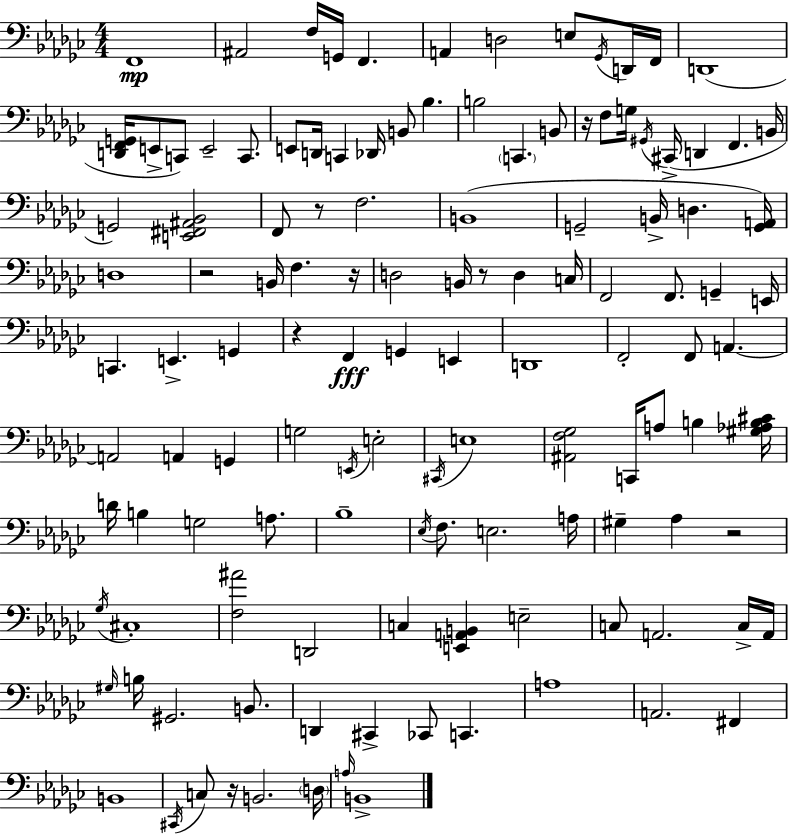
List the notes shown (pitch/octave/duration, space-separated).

F2/w A#2/h F3/s G2/s F2/q. A2/q D3/h E3/e {Gb2/s} D2/s F2/s D2/w [D2,F2,G2]/s E2/e C2/e E2/h C2/e. E2/e D2/s C2/q Db2/s B2/e Bb3/q. B3/h C2/q. B2/e R/s F3/e G3/s {G#2/s} C#2/s D2/q F2/q. B2/s G2/h [E2,F#2,A#2,Bb2]/h F2/e R/e F3/h. B2/w G2/h B2/s D3/q. [G2,A2]/s D3/w R/h B2/s F3/q. R/s D3/h B2/s R/e D3/q C3/s F2/h F2/e. G2/q E2/s C2/q. E2/q. G2/q R/q F2/q G2/q E2/q D2/w F2/h F2/e A2/q. A2/h A2/q G2/q G3/h {E2/s} E3/h {C#2/s} E3/w [A#2,F3,Gb3]/h C2/s A3/e B3/q [G#3,Ab3,B3,C#4]/s D4/s B3/q G3/h A3/e. Bb3/w {Eb3/s} F3/e. E3/h. A3/s G#3/q Ab3/q R/h {Gb3/s} C#3/w [F3,A#4]/h D2/h C3/q [E2,A2,B2]/q E3/h C3/e A2/h. C3/s A2/s {G#3/s} B3/s G#2/h. B2/e. D2/q C#2/q Cb2/e C2/q. A3/w A2/h. F#2/q B2/w {C#2/s} C3/e R/s B2/h. D3/s {A3/s} B2/w